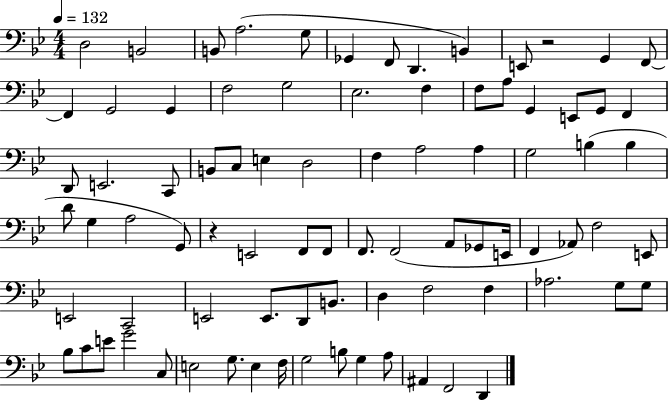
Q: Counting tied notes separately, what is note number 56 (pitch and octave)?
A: C2